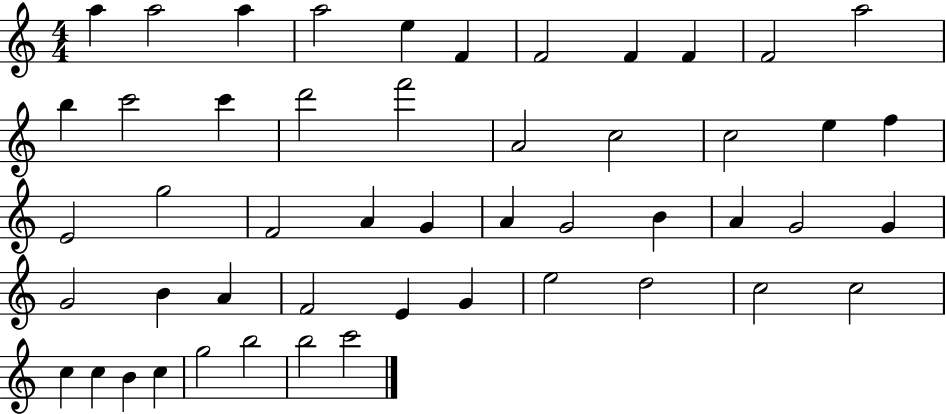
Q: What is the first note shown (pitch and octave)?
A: A5